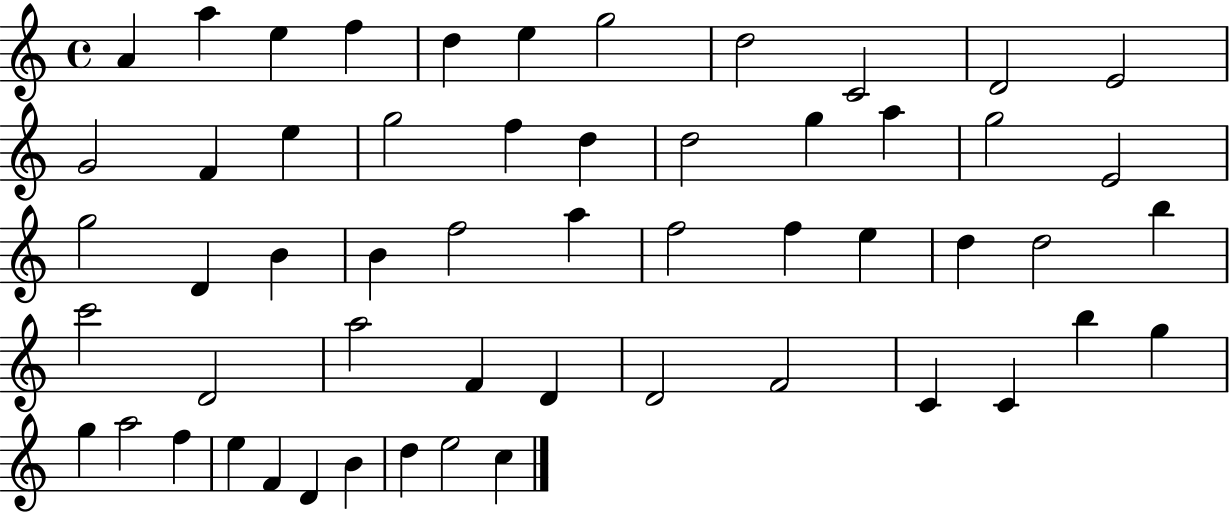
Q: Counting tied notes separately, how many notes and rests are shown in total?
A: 55